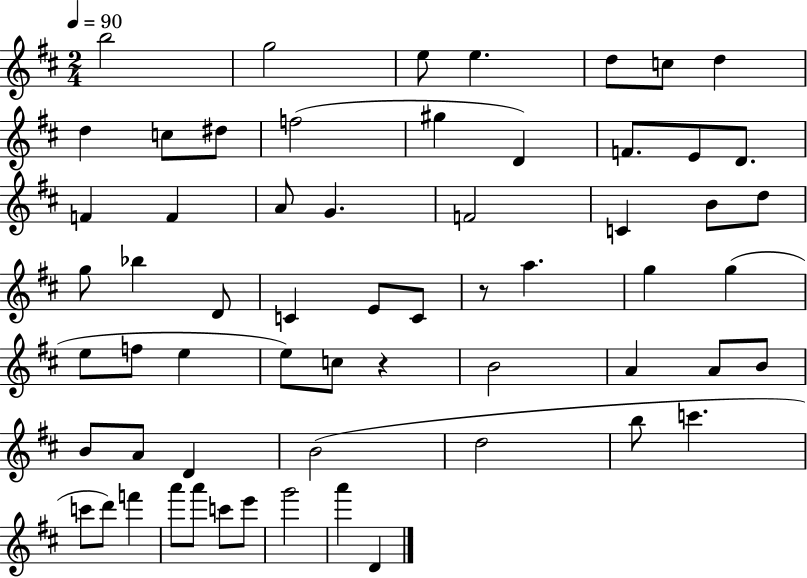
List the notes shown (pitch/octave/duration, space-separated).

B5/h G5/h E5/e E5/q. D5/e C5/e D5/q D5/q C5/e D#5/e F5/h G#5/q D4/q F4/e. E4/e D4/e. F4/q F4/q A4/e G4/q. F4/h C4/q B4/e D5/e G5/e Bb5/q D4/e C4/q E4/e C4/e R/e A5/q. G5/q G5/q E5/e F5/e E5/q E5/e C5/e R/q B4/h A4/q A4/e B4/e B4/e A4/e D4/q B4/h D5/h B5/e C6/q. C6/e D6/e F6/q A6/e A6/e C6/e E6/e G6/h A6/q D4/q